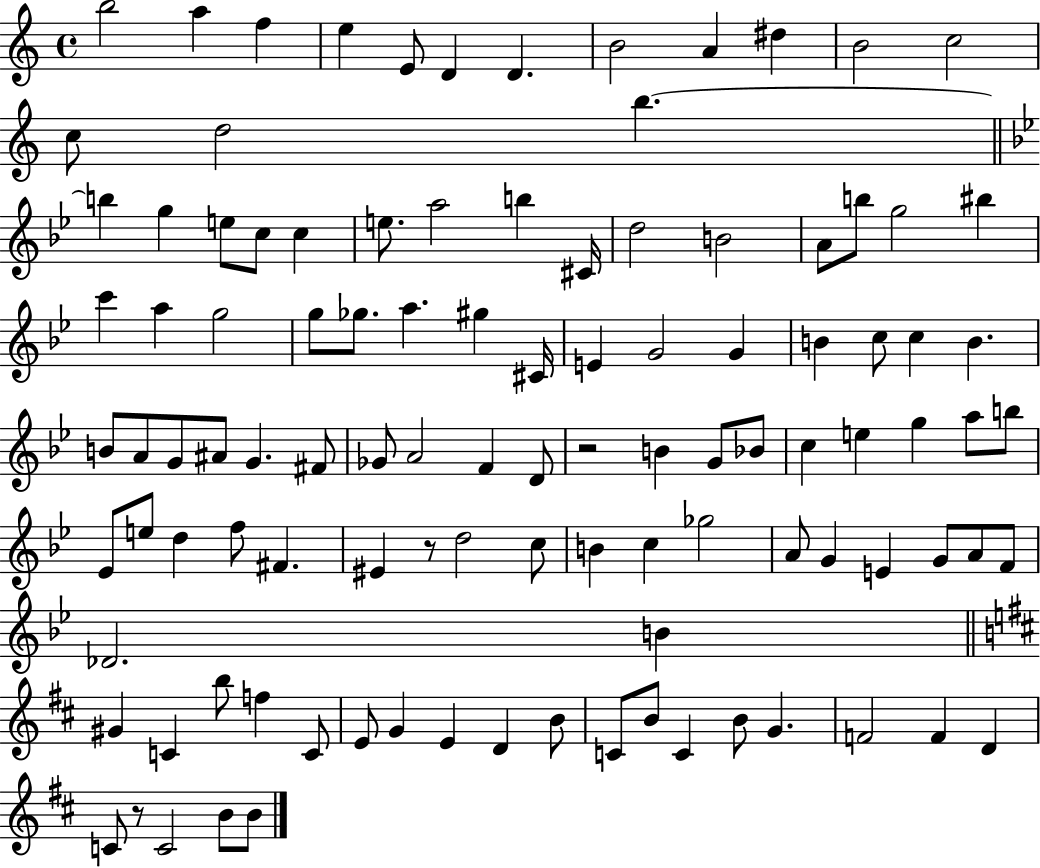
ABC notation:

X:1
T:
M:C
L:1/8
K:C
b4 a2 f2 | e2 E D2 D3 | B4 A2 ^d2 | B4 c4 |
c d4 b3- ||
K:Bb
=b2 g2 =e c c2 | =e3/2 a4 =b2 ^C/2 | d4 =B4 | A =b g4 ^b2 |
c'2 a2 g4 | g _g3/2 a3 ^g2 ^C/2 | =E2 G4 G2 | =B2 c c2 =B3 |
=B A G ^A G3 ^F | _G A4 F2 D | z4 =B2 G _B | c2 =e2 g2 a =b |
E =e d2 f ^F3 | ^E2 z d4 c | =B2 c2 _g4 | A G2 =E2 G A F |
_D6 =B2 ||
K:D
^G2 =C2 b =f2 =C | E G2 E2 D2 B | =C B =C2 B G3 | =F4 =F2 D2 |
=C z =C4 B B |]